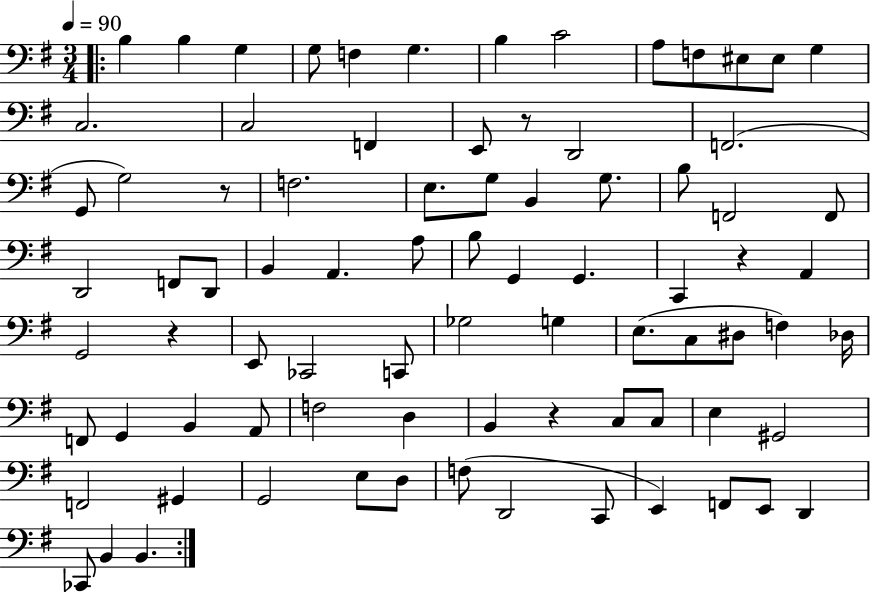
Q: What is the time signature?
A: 3/4